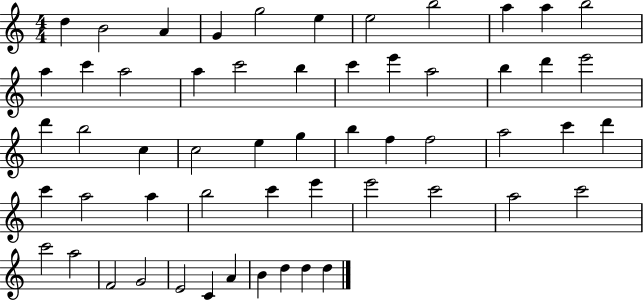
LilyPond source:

{
  \clef treble
  \numericTimeSignature
  \time 4/4
  \key c \major
  d''4 b'2 a'4 | g'4 g''2 e''4 | e''2 b''2 | a''4 a''4 b''2 | \break a''4 c'''4 a''2 | a''4 c'''2 b''4 | c'''4 e'''4 a''2 | b''4 d'''4 e'''2 | \break d'''4 b''2 c''4 | c''2 e''4 g''4 | b''4 f''4 f''2 | a''2 c'''4 d'''4 | \break c'''4 a''2 a''4 | b''2 c'''4 e'''4 | e'''2 c'''2 | a''2 c'''2 | \break c'''2 a''2 | f'2 g'2 | e'2 c'4 a'4 | b'4 d''4 d''4 d''4 | \break \bar "|."
}